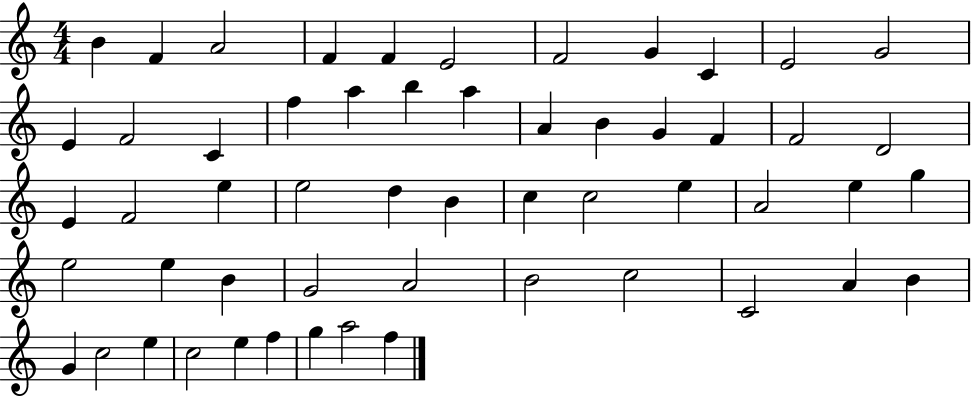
B4/q F4/q A4/h F4/q F4/q E4/h F4/h G4/q C4/q E4/h G4/h E4/q F4/h C4/q F5/q A5/q B5/q A5/q A4/q B4/q G4/q F4/q F4/h D4/h E4/q F4/h E5/q E5/h D5/q B4/q C5/q C5/h E5/q A4/h E5/q G5/q E5/h E5/q B4/q G4/h A4/h B4/h C5/h C4/h A4/q B4/q G4/q C5/h E5/q C5/h E5/q F5/q G5/q A5/h F5/q